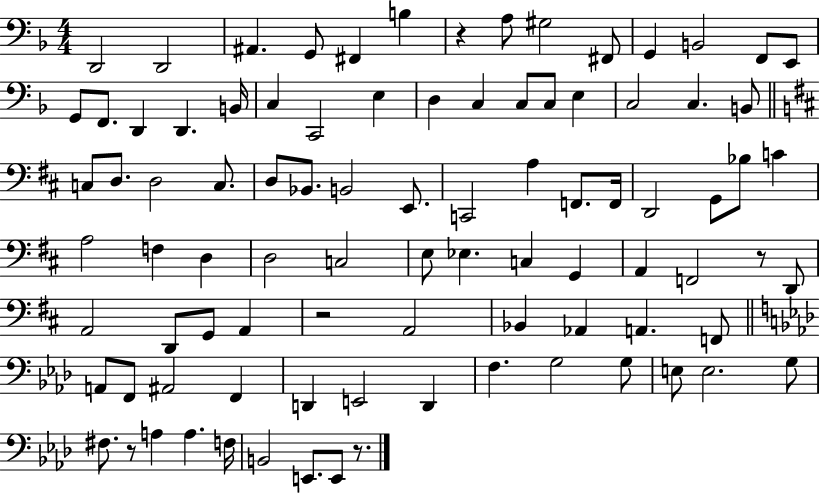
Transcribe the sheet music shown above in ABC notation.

X:1
T:
M:4/4
L:1/8
K:F clef=bass
D,,4 D,,4 | ^A,,3 G,, ^F,,2 =B,2 | z2 A, ^G,4 ^F,, | G,,2 =B,,4 F,, E,, |
G,, F,,3/2 D,,2 D,,3 =B,,/2 | C,2 C,,4 E,2 | D,2 C,2 C, C, E,2 | C,4 C,3 =B,, ||
K:D clef=bass
=C, D,3/2 D,4 =C,3/2 | D, _B,,3/2 =B,,4 E,,3/2 | =C,,4 A,2 =F,,3/2 =F,,/2 | D,,4 G,, _B, =C2 |
A,4 =F,2 D,2 | D,4 =C,4 | E, _E,3 =C,2 G,,2 | A,,2 =F,,4 z D,, |
A,,4 D,, G,, A,,2 | z4 A,,4 | _B,,2 _A,,2 =A,,3 =F,, ||
K:Ab clef=bass
=A,, F,, ^A,,4 F,,2 | =D,,2 =E,,4 =D,,2 | F,3 G,4 G, | =E, =E,6 G, |
^F,3/2 z =A,2 =A,3 =F,/2 | =B,,4 =E,,3/2 =E,, z3/2 |]